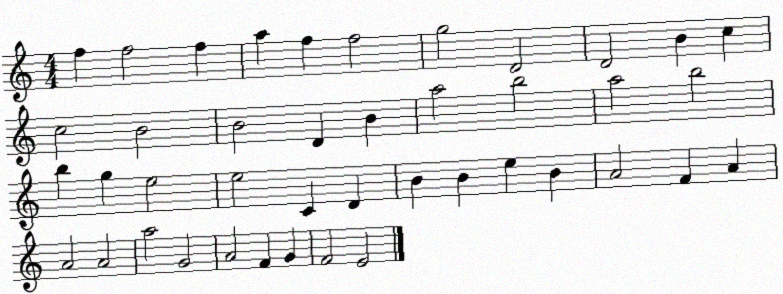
X:1
T:
M:4/4
L:1/8
K:C
f2 f4 f2 | a2 f2 f4 | g4 D4 | D4 B2 c2 |
c4 B4 | B4 D2 B2 | a4 b4 | a4 b4 |
b2 g2 e4 | e4 C2 D2 | B2 B2 e2 B2 | A4 F2 A2 |
A4 A4 | a4 G4 | A4 F2 G2 | F4 E4 |]